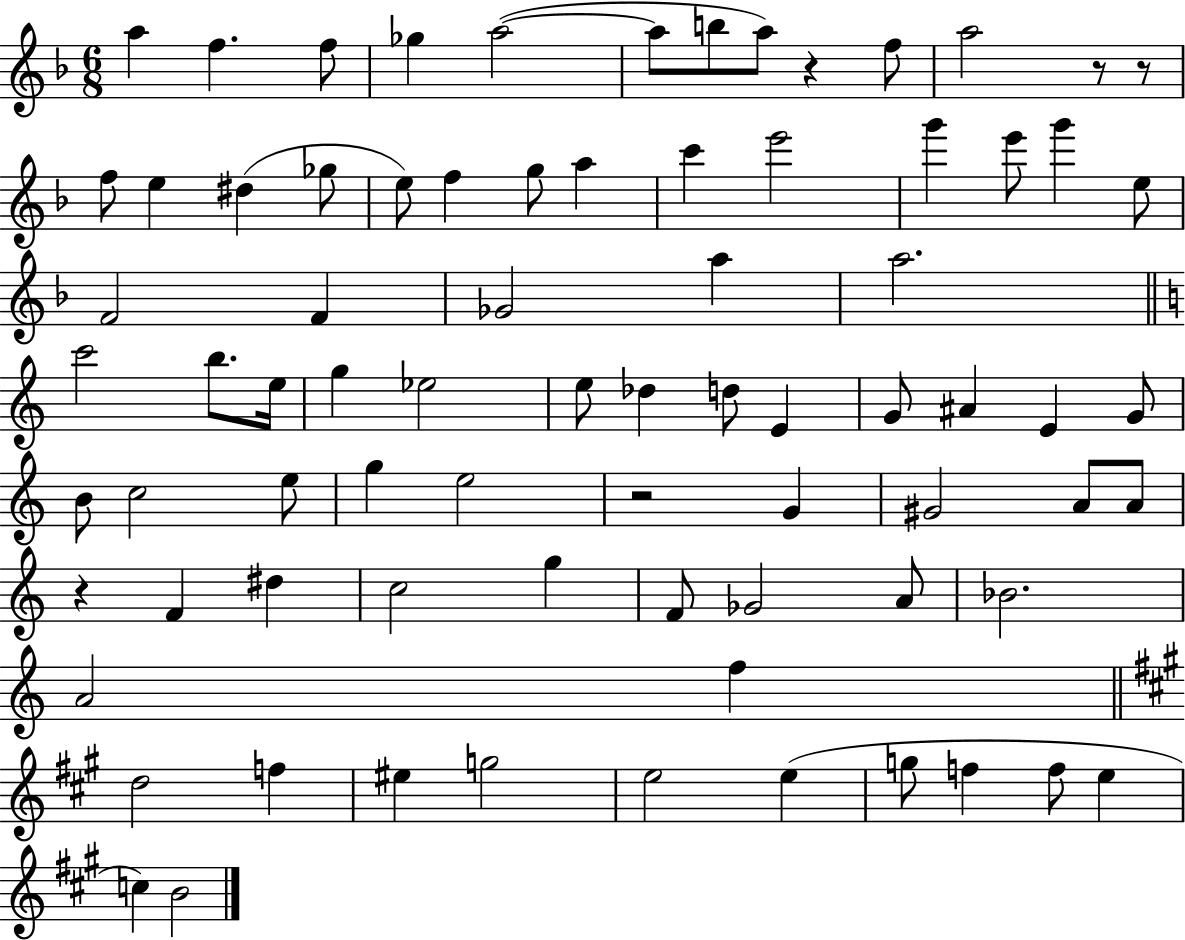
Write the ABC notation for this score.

X:1
T:
M:6/8
L:1/8
K:F
a2 f3 f | _g2 (a4- | a =b a) z2 f | a4 z z |
f e2 (^d2 _g | e) f2 g a2 | c'2 e'4 | g'2 e' g'2 e |
F4 F2 | _G4 a2 | a6 ||
K:C
c'4 b3/2 e/2 | g2 _e4 | e _d2 =d E2 | G ^A2 E2 G |
B c4 e | g2 e4 | z4 G2 | ^G4 A A |
z2 F2 ^d2 | c4 g2 | F _G4 A | _B6 |
A4 f2 ||
K:A
d4 =f2 | ^e2 =g4 | e4 (e2 | =g =f2 =f e2 |
=c2) B4 |]